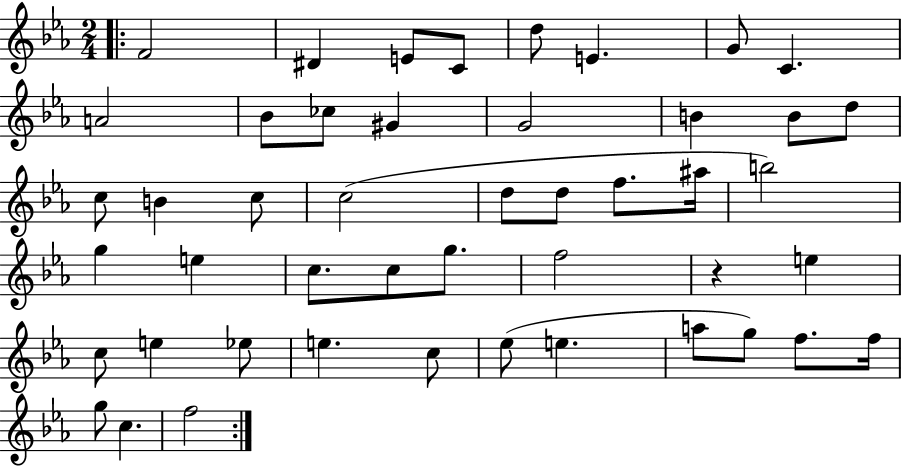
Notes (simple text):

F4/h D#4/q E4/e C4/e D5/e E4/q. G4/e C4/q. A4/h Bb4/e Cb5/e G#4/q G4/h B4/q B4/e D5/e C5/e B4/q C5/e C5/h D5/e D5/e F5/e. A#5/s B5/h G5/q E5/q C5/e. C5/e G5/e. F5/h R/q E5/q C5/e E5/q Eb5/e E5/q. C5/e Eb5/e E5/q. A5/e G5/e F5/e. F5/s G5/e C5/q. F5/h